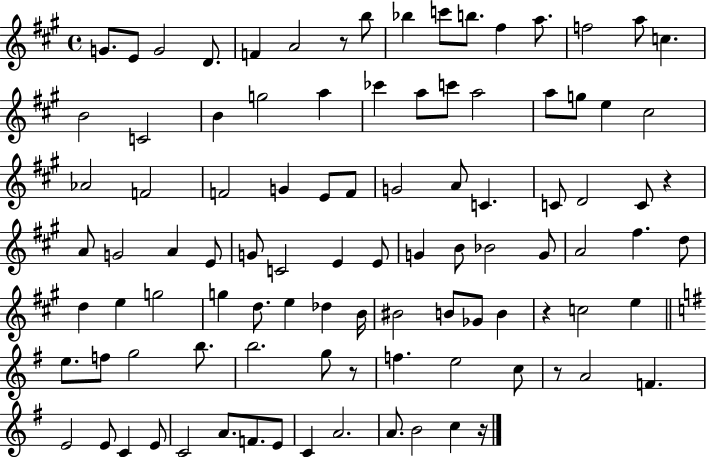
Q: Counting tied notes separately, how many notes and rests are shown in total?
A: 99